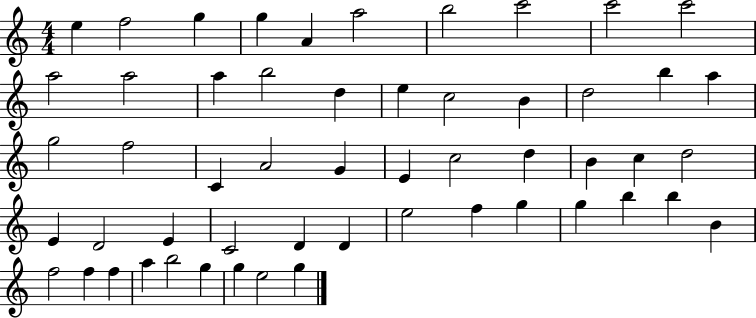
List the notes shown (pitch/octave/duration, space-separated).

E5/q F5/h G5/q G5/q A4/q A5/h B5/h C6/h C6/h C6/h A5/h A5/h A5/q B5/h D5/q E5/q C5/h B4/q D5/h B5/q A5/q G5/h F5/h C4/q A4/h G4/q E4/q C5/h D5/q B4/q C5/q D5/h E4/q D4/h E4/q C4/h D4/q D4/q E5/h F5/q G5/q G5/q B5/q B5/q B4/q F5/h F5/q F5/q A5/q B5/h G5/q G5/q E5/h G5/q